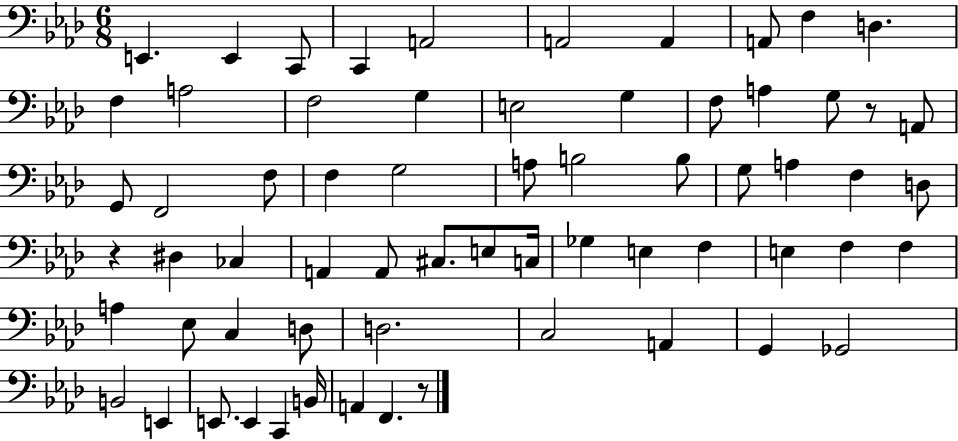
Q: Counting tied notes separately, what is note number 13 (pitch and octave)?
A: F3